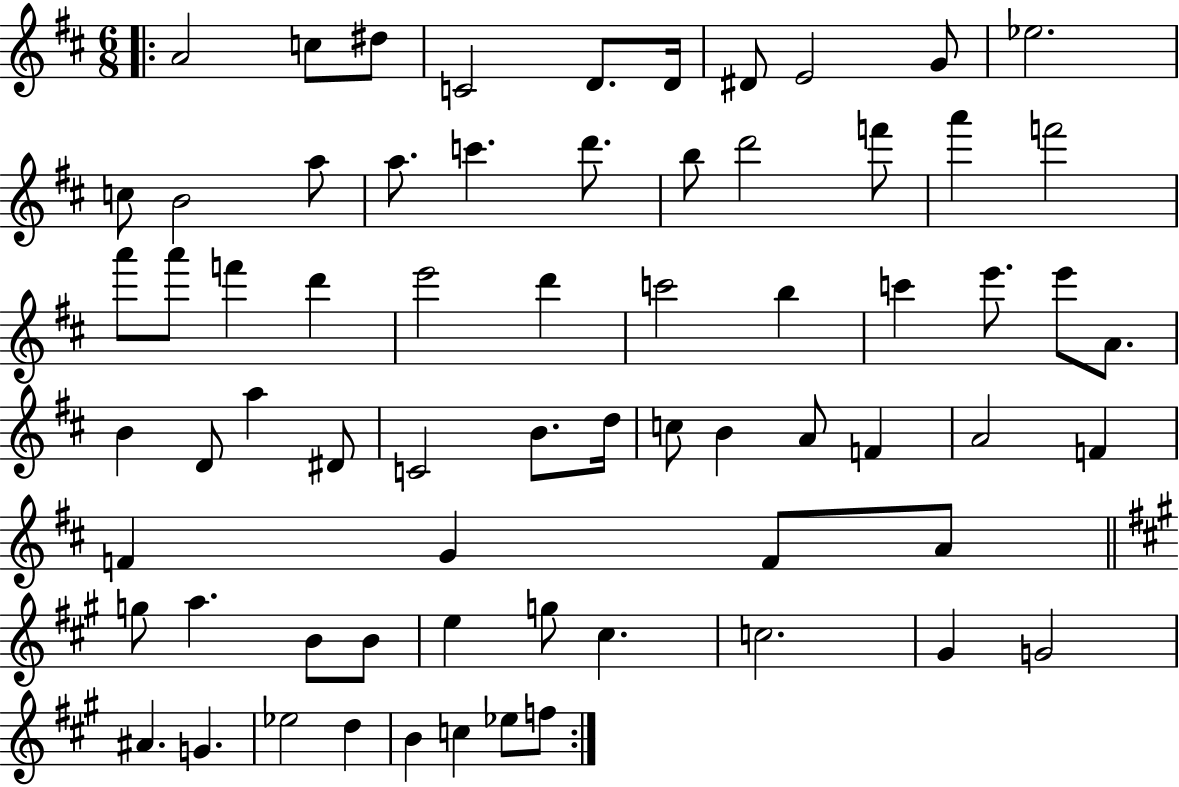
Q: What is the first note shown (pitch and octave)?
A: A4